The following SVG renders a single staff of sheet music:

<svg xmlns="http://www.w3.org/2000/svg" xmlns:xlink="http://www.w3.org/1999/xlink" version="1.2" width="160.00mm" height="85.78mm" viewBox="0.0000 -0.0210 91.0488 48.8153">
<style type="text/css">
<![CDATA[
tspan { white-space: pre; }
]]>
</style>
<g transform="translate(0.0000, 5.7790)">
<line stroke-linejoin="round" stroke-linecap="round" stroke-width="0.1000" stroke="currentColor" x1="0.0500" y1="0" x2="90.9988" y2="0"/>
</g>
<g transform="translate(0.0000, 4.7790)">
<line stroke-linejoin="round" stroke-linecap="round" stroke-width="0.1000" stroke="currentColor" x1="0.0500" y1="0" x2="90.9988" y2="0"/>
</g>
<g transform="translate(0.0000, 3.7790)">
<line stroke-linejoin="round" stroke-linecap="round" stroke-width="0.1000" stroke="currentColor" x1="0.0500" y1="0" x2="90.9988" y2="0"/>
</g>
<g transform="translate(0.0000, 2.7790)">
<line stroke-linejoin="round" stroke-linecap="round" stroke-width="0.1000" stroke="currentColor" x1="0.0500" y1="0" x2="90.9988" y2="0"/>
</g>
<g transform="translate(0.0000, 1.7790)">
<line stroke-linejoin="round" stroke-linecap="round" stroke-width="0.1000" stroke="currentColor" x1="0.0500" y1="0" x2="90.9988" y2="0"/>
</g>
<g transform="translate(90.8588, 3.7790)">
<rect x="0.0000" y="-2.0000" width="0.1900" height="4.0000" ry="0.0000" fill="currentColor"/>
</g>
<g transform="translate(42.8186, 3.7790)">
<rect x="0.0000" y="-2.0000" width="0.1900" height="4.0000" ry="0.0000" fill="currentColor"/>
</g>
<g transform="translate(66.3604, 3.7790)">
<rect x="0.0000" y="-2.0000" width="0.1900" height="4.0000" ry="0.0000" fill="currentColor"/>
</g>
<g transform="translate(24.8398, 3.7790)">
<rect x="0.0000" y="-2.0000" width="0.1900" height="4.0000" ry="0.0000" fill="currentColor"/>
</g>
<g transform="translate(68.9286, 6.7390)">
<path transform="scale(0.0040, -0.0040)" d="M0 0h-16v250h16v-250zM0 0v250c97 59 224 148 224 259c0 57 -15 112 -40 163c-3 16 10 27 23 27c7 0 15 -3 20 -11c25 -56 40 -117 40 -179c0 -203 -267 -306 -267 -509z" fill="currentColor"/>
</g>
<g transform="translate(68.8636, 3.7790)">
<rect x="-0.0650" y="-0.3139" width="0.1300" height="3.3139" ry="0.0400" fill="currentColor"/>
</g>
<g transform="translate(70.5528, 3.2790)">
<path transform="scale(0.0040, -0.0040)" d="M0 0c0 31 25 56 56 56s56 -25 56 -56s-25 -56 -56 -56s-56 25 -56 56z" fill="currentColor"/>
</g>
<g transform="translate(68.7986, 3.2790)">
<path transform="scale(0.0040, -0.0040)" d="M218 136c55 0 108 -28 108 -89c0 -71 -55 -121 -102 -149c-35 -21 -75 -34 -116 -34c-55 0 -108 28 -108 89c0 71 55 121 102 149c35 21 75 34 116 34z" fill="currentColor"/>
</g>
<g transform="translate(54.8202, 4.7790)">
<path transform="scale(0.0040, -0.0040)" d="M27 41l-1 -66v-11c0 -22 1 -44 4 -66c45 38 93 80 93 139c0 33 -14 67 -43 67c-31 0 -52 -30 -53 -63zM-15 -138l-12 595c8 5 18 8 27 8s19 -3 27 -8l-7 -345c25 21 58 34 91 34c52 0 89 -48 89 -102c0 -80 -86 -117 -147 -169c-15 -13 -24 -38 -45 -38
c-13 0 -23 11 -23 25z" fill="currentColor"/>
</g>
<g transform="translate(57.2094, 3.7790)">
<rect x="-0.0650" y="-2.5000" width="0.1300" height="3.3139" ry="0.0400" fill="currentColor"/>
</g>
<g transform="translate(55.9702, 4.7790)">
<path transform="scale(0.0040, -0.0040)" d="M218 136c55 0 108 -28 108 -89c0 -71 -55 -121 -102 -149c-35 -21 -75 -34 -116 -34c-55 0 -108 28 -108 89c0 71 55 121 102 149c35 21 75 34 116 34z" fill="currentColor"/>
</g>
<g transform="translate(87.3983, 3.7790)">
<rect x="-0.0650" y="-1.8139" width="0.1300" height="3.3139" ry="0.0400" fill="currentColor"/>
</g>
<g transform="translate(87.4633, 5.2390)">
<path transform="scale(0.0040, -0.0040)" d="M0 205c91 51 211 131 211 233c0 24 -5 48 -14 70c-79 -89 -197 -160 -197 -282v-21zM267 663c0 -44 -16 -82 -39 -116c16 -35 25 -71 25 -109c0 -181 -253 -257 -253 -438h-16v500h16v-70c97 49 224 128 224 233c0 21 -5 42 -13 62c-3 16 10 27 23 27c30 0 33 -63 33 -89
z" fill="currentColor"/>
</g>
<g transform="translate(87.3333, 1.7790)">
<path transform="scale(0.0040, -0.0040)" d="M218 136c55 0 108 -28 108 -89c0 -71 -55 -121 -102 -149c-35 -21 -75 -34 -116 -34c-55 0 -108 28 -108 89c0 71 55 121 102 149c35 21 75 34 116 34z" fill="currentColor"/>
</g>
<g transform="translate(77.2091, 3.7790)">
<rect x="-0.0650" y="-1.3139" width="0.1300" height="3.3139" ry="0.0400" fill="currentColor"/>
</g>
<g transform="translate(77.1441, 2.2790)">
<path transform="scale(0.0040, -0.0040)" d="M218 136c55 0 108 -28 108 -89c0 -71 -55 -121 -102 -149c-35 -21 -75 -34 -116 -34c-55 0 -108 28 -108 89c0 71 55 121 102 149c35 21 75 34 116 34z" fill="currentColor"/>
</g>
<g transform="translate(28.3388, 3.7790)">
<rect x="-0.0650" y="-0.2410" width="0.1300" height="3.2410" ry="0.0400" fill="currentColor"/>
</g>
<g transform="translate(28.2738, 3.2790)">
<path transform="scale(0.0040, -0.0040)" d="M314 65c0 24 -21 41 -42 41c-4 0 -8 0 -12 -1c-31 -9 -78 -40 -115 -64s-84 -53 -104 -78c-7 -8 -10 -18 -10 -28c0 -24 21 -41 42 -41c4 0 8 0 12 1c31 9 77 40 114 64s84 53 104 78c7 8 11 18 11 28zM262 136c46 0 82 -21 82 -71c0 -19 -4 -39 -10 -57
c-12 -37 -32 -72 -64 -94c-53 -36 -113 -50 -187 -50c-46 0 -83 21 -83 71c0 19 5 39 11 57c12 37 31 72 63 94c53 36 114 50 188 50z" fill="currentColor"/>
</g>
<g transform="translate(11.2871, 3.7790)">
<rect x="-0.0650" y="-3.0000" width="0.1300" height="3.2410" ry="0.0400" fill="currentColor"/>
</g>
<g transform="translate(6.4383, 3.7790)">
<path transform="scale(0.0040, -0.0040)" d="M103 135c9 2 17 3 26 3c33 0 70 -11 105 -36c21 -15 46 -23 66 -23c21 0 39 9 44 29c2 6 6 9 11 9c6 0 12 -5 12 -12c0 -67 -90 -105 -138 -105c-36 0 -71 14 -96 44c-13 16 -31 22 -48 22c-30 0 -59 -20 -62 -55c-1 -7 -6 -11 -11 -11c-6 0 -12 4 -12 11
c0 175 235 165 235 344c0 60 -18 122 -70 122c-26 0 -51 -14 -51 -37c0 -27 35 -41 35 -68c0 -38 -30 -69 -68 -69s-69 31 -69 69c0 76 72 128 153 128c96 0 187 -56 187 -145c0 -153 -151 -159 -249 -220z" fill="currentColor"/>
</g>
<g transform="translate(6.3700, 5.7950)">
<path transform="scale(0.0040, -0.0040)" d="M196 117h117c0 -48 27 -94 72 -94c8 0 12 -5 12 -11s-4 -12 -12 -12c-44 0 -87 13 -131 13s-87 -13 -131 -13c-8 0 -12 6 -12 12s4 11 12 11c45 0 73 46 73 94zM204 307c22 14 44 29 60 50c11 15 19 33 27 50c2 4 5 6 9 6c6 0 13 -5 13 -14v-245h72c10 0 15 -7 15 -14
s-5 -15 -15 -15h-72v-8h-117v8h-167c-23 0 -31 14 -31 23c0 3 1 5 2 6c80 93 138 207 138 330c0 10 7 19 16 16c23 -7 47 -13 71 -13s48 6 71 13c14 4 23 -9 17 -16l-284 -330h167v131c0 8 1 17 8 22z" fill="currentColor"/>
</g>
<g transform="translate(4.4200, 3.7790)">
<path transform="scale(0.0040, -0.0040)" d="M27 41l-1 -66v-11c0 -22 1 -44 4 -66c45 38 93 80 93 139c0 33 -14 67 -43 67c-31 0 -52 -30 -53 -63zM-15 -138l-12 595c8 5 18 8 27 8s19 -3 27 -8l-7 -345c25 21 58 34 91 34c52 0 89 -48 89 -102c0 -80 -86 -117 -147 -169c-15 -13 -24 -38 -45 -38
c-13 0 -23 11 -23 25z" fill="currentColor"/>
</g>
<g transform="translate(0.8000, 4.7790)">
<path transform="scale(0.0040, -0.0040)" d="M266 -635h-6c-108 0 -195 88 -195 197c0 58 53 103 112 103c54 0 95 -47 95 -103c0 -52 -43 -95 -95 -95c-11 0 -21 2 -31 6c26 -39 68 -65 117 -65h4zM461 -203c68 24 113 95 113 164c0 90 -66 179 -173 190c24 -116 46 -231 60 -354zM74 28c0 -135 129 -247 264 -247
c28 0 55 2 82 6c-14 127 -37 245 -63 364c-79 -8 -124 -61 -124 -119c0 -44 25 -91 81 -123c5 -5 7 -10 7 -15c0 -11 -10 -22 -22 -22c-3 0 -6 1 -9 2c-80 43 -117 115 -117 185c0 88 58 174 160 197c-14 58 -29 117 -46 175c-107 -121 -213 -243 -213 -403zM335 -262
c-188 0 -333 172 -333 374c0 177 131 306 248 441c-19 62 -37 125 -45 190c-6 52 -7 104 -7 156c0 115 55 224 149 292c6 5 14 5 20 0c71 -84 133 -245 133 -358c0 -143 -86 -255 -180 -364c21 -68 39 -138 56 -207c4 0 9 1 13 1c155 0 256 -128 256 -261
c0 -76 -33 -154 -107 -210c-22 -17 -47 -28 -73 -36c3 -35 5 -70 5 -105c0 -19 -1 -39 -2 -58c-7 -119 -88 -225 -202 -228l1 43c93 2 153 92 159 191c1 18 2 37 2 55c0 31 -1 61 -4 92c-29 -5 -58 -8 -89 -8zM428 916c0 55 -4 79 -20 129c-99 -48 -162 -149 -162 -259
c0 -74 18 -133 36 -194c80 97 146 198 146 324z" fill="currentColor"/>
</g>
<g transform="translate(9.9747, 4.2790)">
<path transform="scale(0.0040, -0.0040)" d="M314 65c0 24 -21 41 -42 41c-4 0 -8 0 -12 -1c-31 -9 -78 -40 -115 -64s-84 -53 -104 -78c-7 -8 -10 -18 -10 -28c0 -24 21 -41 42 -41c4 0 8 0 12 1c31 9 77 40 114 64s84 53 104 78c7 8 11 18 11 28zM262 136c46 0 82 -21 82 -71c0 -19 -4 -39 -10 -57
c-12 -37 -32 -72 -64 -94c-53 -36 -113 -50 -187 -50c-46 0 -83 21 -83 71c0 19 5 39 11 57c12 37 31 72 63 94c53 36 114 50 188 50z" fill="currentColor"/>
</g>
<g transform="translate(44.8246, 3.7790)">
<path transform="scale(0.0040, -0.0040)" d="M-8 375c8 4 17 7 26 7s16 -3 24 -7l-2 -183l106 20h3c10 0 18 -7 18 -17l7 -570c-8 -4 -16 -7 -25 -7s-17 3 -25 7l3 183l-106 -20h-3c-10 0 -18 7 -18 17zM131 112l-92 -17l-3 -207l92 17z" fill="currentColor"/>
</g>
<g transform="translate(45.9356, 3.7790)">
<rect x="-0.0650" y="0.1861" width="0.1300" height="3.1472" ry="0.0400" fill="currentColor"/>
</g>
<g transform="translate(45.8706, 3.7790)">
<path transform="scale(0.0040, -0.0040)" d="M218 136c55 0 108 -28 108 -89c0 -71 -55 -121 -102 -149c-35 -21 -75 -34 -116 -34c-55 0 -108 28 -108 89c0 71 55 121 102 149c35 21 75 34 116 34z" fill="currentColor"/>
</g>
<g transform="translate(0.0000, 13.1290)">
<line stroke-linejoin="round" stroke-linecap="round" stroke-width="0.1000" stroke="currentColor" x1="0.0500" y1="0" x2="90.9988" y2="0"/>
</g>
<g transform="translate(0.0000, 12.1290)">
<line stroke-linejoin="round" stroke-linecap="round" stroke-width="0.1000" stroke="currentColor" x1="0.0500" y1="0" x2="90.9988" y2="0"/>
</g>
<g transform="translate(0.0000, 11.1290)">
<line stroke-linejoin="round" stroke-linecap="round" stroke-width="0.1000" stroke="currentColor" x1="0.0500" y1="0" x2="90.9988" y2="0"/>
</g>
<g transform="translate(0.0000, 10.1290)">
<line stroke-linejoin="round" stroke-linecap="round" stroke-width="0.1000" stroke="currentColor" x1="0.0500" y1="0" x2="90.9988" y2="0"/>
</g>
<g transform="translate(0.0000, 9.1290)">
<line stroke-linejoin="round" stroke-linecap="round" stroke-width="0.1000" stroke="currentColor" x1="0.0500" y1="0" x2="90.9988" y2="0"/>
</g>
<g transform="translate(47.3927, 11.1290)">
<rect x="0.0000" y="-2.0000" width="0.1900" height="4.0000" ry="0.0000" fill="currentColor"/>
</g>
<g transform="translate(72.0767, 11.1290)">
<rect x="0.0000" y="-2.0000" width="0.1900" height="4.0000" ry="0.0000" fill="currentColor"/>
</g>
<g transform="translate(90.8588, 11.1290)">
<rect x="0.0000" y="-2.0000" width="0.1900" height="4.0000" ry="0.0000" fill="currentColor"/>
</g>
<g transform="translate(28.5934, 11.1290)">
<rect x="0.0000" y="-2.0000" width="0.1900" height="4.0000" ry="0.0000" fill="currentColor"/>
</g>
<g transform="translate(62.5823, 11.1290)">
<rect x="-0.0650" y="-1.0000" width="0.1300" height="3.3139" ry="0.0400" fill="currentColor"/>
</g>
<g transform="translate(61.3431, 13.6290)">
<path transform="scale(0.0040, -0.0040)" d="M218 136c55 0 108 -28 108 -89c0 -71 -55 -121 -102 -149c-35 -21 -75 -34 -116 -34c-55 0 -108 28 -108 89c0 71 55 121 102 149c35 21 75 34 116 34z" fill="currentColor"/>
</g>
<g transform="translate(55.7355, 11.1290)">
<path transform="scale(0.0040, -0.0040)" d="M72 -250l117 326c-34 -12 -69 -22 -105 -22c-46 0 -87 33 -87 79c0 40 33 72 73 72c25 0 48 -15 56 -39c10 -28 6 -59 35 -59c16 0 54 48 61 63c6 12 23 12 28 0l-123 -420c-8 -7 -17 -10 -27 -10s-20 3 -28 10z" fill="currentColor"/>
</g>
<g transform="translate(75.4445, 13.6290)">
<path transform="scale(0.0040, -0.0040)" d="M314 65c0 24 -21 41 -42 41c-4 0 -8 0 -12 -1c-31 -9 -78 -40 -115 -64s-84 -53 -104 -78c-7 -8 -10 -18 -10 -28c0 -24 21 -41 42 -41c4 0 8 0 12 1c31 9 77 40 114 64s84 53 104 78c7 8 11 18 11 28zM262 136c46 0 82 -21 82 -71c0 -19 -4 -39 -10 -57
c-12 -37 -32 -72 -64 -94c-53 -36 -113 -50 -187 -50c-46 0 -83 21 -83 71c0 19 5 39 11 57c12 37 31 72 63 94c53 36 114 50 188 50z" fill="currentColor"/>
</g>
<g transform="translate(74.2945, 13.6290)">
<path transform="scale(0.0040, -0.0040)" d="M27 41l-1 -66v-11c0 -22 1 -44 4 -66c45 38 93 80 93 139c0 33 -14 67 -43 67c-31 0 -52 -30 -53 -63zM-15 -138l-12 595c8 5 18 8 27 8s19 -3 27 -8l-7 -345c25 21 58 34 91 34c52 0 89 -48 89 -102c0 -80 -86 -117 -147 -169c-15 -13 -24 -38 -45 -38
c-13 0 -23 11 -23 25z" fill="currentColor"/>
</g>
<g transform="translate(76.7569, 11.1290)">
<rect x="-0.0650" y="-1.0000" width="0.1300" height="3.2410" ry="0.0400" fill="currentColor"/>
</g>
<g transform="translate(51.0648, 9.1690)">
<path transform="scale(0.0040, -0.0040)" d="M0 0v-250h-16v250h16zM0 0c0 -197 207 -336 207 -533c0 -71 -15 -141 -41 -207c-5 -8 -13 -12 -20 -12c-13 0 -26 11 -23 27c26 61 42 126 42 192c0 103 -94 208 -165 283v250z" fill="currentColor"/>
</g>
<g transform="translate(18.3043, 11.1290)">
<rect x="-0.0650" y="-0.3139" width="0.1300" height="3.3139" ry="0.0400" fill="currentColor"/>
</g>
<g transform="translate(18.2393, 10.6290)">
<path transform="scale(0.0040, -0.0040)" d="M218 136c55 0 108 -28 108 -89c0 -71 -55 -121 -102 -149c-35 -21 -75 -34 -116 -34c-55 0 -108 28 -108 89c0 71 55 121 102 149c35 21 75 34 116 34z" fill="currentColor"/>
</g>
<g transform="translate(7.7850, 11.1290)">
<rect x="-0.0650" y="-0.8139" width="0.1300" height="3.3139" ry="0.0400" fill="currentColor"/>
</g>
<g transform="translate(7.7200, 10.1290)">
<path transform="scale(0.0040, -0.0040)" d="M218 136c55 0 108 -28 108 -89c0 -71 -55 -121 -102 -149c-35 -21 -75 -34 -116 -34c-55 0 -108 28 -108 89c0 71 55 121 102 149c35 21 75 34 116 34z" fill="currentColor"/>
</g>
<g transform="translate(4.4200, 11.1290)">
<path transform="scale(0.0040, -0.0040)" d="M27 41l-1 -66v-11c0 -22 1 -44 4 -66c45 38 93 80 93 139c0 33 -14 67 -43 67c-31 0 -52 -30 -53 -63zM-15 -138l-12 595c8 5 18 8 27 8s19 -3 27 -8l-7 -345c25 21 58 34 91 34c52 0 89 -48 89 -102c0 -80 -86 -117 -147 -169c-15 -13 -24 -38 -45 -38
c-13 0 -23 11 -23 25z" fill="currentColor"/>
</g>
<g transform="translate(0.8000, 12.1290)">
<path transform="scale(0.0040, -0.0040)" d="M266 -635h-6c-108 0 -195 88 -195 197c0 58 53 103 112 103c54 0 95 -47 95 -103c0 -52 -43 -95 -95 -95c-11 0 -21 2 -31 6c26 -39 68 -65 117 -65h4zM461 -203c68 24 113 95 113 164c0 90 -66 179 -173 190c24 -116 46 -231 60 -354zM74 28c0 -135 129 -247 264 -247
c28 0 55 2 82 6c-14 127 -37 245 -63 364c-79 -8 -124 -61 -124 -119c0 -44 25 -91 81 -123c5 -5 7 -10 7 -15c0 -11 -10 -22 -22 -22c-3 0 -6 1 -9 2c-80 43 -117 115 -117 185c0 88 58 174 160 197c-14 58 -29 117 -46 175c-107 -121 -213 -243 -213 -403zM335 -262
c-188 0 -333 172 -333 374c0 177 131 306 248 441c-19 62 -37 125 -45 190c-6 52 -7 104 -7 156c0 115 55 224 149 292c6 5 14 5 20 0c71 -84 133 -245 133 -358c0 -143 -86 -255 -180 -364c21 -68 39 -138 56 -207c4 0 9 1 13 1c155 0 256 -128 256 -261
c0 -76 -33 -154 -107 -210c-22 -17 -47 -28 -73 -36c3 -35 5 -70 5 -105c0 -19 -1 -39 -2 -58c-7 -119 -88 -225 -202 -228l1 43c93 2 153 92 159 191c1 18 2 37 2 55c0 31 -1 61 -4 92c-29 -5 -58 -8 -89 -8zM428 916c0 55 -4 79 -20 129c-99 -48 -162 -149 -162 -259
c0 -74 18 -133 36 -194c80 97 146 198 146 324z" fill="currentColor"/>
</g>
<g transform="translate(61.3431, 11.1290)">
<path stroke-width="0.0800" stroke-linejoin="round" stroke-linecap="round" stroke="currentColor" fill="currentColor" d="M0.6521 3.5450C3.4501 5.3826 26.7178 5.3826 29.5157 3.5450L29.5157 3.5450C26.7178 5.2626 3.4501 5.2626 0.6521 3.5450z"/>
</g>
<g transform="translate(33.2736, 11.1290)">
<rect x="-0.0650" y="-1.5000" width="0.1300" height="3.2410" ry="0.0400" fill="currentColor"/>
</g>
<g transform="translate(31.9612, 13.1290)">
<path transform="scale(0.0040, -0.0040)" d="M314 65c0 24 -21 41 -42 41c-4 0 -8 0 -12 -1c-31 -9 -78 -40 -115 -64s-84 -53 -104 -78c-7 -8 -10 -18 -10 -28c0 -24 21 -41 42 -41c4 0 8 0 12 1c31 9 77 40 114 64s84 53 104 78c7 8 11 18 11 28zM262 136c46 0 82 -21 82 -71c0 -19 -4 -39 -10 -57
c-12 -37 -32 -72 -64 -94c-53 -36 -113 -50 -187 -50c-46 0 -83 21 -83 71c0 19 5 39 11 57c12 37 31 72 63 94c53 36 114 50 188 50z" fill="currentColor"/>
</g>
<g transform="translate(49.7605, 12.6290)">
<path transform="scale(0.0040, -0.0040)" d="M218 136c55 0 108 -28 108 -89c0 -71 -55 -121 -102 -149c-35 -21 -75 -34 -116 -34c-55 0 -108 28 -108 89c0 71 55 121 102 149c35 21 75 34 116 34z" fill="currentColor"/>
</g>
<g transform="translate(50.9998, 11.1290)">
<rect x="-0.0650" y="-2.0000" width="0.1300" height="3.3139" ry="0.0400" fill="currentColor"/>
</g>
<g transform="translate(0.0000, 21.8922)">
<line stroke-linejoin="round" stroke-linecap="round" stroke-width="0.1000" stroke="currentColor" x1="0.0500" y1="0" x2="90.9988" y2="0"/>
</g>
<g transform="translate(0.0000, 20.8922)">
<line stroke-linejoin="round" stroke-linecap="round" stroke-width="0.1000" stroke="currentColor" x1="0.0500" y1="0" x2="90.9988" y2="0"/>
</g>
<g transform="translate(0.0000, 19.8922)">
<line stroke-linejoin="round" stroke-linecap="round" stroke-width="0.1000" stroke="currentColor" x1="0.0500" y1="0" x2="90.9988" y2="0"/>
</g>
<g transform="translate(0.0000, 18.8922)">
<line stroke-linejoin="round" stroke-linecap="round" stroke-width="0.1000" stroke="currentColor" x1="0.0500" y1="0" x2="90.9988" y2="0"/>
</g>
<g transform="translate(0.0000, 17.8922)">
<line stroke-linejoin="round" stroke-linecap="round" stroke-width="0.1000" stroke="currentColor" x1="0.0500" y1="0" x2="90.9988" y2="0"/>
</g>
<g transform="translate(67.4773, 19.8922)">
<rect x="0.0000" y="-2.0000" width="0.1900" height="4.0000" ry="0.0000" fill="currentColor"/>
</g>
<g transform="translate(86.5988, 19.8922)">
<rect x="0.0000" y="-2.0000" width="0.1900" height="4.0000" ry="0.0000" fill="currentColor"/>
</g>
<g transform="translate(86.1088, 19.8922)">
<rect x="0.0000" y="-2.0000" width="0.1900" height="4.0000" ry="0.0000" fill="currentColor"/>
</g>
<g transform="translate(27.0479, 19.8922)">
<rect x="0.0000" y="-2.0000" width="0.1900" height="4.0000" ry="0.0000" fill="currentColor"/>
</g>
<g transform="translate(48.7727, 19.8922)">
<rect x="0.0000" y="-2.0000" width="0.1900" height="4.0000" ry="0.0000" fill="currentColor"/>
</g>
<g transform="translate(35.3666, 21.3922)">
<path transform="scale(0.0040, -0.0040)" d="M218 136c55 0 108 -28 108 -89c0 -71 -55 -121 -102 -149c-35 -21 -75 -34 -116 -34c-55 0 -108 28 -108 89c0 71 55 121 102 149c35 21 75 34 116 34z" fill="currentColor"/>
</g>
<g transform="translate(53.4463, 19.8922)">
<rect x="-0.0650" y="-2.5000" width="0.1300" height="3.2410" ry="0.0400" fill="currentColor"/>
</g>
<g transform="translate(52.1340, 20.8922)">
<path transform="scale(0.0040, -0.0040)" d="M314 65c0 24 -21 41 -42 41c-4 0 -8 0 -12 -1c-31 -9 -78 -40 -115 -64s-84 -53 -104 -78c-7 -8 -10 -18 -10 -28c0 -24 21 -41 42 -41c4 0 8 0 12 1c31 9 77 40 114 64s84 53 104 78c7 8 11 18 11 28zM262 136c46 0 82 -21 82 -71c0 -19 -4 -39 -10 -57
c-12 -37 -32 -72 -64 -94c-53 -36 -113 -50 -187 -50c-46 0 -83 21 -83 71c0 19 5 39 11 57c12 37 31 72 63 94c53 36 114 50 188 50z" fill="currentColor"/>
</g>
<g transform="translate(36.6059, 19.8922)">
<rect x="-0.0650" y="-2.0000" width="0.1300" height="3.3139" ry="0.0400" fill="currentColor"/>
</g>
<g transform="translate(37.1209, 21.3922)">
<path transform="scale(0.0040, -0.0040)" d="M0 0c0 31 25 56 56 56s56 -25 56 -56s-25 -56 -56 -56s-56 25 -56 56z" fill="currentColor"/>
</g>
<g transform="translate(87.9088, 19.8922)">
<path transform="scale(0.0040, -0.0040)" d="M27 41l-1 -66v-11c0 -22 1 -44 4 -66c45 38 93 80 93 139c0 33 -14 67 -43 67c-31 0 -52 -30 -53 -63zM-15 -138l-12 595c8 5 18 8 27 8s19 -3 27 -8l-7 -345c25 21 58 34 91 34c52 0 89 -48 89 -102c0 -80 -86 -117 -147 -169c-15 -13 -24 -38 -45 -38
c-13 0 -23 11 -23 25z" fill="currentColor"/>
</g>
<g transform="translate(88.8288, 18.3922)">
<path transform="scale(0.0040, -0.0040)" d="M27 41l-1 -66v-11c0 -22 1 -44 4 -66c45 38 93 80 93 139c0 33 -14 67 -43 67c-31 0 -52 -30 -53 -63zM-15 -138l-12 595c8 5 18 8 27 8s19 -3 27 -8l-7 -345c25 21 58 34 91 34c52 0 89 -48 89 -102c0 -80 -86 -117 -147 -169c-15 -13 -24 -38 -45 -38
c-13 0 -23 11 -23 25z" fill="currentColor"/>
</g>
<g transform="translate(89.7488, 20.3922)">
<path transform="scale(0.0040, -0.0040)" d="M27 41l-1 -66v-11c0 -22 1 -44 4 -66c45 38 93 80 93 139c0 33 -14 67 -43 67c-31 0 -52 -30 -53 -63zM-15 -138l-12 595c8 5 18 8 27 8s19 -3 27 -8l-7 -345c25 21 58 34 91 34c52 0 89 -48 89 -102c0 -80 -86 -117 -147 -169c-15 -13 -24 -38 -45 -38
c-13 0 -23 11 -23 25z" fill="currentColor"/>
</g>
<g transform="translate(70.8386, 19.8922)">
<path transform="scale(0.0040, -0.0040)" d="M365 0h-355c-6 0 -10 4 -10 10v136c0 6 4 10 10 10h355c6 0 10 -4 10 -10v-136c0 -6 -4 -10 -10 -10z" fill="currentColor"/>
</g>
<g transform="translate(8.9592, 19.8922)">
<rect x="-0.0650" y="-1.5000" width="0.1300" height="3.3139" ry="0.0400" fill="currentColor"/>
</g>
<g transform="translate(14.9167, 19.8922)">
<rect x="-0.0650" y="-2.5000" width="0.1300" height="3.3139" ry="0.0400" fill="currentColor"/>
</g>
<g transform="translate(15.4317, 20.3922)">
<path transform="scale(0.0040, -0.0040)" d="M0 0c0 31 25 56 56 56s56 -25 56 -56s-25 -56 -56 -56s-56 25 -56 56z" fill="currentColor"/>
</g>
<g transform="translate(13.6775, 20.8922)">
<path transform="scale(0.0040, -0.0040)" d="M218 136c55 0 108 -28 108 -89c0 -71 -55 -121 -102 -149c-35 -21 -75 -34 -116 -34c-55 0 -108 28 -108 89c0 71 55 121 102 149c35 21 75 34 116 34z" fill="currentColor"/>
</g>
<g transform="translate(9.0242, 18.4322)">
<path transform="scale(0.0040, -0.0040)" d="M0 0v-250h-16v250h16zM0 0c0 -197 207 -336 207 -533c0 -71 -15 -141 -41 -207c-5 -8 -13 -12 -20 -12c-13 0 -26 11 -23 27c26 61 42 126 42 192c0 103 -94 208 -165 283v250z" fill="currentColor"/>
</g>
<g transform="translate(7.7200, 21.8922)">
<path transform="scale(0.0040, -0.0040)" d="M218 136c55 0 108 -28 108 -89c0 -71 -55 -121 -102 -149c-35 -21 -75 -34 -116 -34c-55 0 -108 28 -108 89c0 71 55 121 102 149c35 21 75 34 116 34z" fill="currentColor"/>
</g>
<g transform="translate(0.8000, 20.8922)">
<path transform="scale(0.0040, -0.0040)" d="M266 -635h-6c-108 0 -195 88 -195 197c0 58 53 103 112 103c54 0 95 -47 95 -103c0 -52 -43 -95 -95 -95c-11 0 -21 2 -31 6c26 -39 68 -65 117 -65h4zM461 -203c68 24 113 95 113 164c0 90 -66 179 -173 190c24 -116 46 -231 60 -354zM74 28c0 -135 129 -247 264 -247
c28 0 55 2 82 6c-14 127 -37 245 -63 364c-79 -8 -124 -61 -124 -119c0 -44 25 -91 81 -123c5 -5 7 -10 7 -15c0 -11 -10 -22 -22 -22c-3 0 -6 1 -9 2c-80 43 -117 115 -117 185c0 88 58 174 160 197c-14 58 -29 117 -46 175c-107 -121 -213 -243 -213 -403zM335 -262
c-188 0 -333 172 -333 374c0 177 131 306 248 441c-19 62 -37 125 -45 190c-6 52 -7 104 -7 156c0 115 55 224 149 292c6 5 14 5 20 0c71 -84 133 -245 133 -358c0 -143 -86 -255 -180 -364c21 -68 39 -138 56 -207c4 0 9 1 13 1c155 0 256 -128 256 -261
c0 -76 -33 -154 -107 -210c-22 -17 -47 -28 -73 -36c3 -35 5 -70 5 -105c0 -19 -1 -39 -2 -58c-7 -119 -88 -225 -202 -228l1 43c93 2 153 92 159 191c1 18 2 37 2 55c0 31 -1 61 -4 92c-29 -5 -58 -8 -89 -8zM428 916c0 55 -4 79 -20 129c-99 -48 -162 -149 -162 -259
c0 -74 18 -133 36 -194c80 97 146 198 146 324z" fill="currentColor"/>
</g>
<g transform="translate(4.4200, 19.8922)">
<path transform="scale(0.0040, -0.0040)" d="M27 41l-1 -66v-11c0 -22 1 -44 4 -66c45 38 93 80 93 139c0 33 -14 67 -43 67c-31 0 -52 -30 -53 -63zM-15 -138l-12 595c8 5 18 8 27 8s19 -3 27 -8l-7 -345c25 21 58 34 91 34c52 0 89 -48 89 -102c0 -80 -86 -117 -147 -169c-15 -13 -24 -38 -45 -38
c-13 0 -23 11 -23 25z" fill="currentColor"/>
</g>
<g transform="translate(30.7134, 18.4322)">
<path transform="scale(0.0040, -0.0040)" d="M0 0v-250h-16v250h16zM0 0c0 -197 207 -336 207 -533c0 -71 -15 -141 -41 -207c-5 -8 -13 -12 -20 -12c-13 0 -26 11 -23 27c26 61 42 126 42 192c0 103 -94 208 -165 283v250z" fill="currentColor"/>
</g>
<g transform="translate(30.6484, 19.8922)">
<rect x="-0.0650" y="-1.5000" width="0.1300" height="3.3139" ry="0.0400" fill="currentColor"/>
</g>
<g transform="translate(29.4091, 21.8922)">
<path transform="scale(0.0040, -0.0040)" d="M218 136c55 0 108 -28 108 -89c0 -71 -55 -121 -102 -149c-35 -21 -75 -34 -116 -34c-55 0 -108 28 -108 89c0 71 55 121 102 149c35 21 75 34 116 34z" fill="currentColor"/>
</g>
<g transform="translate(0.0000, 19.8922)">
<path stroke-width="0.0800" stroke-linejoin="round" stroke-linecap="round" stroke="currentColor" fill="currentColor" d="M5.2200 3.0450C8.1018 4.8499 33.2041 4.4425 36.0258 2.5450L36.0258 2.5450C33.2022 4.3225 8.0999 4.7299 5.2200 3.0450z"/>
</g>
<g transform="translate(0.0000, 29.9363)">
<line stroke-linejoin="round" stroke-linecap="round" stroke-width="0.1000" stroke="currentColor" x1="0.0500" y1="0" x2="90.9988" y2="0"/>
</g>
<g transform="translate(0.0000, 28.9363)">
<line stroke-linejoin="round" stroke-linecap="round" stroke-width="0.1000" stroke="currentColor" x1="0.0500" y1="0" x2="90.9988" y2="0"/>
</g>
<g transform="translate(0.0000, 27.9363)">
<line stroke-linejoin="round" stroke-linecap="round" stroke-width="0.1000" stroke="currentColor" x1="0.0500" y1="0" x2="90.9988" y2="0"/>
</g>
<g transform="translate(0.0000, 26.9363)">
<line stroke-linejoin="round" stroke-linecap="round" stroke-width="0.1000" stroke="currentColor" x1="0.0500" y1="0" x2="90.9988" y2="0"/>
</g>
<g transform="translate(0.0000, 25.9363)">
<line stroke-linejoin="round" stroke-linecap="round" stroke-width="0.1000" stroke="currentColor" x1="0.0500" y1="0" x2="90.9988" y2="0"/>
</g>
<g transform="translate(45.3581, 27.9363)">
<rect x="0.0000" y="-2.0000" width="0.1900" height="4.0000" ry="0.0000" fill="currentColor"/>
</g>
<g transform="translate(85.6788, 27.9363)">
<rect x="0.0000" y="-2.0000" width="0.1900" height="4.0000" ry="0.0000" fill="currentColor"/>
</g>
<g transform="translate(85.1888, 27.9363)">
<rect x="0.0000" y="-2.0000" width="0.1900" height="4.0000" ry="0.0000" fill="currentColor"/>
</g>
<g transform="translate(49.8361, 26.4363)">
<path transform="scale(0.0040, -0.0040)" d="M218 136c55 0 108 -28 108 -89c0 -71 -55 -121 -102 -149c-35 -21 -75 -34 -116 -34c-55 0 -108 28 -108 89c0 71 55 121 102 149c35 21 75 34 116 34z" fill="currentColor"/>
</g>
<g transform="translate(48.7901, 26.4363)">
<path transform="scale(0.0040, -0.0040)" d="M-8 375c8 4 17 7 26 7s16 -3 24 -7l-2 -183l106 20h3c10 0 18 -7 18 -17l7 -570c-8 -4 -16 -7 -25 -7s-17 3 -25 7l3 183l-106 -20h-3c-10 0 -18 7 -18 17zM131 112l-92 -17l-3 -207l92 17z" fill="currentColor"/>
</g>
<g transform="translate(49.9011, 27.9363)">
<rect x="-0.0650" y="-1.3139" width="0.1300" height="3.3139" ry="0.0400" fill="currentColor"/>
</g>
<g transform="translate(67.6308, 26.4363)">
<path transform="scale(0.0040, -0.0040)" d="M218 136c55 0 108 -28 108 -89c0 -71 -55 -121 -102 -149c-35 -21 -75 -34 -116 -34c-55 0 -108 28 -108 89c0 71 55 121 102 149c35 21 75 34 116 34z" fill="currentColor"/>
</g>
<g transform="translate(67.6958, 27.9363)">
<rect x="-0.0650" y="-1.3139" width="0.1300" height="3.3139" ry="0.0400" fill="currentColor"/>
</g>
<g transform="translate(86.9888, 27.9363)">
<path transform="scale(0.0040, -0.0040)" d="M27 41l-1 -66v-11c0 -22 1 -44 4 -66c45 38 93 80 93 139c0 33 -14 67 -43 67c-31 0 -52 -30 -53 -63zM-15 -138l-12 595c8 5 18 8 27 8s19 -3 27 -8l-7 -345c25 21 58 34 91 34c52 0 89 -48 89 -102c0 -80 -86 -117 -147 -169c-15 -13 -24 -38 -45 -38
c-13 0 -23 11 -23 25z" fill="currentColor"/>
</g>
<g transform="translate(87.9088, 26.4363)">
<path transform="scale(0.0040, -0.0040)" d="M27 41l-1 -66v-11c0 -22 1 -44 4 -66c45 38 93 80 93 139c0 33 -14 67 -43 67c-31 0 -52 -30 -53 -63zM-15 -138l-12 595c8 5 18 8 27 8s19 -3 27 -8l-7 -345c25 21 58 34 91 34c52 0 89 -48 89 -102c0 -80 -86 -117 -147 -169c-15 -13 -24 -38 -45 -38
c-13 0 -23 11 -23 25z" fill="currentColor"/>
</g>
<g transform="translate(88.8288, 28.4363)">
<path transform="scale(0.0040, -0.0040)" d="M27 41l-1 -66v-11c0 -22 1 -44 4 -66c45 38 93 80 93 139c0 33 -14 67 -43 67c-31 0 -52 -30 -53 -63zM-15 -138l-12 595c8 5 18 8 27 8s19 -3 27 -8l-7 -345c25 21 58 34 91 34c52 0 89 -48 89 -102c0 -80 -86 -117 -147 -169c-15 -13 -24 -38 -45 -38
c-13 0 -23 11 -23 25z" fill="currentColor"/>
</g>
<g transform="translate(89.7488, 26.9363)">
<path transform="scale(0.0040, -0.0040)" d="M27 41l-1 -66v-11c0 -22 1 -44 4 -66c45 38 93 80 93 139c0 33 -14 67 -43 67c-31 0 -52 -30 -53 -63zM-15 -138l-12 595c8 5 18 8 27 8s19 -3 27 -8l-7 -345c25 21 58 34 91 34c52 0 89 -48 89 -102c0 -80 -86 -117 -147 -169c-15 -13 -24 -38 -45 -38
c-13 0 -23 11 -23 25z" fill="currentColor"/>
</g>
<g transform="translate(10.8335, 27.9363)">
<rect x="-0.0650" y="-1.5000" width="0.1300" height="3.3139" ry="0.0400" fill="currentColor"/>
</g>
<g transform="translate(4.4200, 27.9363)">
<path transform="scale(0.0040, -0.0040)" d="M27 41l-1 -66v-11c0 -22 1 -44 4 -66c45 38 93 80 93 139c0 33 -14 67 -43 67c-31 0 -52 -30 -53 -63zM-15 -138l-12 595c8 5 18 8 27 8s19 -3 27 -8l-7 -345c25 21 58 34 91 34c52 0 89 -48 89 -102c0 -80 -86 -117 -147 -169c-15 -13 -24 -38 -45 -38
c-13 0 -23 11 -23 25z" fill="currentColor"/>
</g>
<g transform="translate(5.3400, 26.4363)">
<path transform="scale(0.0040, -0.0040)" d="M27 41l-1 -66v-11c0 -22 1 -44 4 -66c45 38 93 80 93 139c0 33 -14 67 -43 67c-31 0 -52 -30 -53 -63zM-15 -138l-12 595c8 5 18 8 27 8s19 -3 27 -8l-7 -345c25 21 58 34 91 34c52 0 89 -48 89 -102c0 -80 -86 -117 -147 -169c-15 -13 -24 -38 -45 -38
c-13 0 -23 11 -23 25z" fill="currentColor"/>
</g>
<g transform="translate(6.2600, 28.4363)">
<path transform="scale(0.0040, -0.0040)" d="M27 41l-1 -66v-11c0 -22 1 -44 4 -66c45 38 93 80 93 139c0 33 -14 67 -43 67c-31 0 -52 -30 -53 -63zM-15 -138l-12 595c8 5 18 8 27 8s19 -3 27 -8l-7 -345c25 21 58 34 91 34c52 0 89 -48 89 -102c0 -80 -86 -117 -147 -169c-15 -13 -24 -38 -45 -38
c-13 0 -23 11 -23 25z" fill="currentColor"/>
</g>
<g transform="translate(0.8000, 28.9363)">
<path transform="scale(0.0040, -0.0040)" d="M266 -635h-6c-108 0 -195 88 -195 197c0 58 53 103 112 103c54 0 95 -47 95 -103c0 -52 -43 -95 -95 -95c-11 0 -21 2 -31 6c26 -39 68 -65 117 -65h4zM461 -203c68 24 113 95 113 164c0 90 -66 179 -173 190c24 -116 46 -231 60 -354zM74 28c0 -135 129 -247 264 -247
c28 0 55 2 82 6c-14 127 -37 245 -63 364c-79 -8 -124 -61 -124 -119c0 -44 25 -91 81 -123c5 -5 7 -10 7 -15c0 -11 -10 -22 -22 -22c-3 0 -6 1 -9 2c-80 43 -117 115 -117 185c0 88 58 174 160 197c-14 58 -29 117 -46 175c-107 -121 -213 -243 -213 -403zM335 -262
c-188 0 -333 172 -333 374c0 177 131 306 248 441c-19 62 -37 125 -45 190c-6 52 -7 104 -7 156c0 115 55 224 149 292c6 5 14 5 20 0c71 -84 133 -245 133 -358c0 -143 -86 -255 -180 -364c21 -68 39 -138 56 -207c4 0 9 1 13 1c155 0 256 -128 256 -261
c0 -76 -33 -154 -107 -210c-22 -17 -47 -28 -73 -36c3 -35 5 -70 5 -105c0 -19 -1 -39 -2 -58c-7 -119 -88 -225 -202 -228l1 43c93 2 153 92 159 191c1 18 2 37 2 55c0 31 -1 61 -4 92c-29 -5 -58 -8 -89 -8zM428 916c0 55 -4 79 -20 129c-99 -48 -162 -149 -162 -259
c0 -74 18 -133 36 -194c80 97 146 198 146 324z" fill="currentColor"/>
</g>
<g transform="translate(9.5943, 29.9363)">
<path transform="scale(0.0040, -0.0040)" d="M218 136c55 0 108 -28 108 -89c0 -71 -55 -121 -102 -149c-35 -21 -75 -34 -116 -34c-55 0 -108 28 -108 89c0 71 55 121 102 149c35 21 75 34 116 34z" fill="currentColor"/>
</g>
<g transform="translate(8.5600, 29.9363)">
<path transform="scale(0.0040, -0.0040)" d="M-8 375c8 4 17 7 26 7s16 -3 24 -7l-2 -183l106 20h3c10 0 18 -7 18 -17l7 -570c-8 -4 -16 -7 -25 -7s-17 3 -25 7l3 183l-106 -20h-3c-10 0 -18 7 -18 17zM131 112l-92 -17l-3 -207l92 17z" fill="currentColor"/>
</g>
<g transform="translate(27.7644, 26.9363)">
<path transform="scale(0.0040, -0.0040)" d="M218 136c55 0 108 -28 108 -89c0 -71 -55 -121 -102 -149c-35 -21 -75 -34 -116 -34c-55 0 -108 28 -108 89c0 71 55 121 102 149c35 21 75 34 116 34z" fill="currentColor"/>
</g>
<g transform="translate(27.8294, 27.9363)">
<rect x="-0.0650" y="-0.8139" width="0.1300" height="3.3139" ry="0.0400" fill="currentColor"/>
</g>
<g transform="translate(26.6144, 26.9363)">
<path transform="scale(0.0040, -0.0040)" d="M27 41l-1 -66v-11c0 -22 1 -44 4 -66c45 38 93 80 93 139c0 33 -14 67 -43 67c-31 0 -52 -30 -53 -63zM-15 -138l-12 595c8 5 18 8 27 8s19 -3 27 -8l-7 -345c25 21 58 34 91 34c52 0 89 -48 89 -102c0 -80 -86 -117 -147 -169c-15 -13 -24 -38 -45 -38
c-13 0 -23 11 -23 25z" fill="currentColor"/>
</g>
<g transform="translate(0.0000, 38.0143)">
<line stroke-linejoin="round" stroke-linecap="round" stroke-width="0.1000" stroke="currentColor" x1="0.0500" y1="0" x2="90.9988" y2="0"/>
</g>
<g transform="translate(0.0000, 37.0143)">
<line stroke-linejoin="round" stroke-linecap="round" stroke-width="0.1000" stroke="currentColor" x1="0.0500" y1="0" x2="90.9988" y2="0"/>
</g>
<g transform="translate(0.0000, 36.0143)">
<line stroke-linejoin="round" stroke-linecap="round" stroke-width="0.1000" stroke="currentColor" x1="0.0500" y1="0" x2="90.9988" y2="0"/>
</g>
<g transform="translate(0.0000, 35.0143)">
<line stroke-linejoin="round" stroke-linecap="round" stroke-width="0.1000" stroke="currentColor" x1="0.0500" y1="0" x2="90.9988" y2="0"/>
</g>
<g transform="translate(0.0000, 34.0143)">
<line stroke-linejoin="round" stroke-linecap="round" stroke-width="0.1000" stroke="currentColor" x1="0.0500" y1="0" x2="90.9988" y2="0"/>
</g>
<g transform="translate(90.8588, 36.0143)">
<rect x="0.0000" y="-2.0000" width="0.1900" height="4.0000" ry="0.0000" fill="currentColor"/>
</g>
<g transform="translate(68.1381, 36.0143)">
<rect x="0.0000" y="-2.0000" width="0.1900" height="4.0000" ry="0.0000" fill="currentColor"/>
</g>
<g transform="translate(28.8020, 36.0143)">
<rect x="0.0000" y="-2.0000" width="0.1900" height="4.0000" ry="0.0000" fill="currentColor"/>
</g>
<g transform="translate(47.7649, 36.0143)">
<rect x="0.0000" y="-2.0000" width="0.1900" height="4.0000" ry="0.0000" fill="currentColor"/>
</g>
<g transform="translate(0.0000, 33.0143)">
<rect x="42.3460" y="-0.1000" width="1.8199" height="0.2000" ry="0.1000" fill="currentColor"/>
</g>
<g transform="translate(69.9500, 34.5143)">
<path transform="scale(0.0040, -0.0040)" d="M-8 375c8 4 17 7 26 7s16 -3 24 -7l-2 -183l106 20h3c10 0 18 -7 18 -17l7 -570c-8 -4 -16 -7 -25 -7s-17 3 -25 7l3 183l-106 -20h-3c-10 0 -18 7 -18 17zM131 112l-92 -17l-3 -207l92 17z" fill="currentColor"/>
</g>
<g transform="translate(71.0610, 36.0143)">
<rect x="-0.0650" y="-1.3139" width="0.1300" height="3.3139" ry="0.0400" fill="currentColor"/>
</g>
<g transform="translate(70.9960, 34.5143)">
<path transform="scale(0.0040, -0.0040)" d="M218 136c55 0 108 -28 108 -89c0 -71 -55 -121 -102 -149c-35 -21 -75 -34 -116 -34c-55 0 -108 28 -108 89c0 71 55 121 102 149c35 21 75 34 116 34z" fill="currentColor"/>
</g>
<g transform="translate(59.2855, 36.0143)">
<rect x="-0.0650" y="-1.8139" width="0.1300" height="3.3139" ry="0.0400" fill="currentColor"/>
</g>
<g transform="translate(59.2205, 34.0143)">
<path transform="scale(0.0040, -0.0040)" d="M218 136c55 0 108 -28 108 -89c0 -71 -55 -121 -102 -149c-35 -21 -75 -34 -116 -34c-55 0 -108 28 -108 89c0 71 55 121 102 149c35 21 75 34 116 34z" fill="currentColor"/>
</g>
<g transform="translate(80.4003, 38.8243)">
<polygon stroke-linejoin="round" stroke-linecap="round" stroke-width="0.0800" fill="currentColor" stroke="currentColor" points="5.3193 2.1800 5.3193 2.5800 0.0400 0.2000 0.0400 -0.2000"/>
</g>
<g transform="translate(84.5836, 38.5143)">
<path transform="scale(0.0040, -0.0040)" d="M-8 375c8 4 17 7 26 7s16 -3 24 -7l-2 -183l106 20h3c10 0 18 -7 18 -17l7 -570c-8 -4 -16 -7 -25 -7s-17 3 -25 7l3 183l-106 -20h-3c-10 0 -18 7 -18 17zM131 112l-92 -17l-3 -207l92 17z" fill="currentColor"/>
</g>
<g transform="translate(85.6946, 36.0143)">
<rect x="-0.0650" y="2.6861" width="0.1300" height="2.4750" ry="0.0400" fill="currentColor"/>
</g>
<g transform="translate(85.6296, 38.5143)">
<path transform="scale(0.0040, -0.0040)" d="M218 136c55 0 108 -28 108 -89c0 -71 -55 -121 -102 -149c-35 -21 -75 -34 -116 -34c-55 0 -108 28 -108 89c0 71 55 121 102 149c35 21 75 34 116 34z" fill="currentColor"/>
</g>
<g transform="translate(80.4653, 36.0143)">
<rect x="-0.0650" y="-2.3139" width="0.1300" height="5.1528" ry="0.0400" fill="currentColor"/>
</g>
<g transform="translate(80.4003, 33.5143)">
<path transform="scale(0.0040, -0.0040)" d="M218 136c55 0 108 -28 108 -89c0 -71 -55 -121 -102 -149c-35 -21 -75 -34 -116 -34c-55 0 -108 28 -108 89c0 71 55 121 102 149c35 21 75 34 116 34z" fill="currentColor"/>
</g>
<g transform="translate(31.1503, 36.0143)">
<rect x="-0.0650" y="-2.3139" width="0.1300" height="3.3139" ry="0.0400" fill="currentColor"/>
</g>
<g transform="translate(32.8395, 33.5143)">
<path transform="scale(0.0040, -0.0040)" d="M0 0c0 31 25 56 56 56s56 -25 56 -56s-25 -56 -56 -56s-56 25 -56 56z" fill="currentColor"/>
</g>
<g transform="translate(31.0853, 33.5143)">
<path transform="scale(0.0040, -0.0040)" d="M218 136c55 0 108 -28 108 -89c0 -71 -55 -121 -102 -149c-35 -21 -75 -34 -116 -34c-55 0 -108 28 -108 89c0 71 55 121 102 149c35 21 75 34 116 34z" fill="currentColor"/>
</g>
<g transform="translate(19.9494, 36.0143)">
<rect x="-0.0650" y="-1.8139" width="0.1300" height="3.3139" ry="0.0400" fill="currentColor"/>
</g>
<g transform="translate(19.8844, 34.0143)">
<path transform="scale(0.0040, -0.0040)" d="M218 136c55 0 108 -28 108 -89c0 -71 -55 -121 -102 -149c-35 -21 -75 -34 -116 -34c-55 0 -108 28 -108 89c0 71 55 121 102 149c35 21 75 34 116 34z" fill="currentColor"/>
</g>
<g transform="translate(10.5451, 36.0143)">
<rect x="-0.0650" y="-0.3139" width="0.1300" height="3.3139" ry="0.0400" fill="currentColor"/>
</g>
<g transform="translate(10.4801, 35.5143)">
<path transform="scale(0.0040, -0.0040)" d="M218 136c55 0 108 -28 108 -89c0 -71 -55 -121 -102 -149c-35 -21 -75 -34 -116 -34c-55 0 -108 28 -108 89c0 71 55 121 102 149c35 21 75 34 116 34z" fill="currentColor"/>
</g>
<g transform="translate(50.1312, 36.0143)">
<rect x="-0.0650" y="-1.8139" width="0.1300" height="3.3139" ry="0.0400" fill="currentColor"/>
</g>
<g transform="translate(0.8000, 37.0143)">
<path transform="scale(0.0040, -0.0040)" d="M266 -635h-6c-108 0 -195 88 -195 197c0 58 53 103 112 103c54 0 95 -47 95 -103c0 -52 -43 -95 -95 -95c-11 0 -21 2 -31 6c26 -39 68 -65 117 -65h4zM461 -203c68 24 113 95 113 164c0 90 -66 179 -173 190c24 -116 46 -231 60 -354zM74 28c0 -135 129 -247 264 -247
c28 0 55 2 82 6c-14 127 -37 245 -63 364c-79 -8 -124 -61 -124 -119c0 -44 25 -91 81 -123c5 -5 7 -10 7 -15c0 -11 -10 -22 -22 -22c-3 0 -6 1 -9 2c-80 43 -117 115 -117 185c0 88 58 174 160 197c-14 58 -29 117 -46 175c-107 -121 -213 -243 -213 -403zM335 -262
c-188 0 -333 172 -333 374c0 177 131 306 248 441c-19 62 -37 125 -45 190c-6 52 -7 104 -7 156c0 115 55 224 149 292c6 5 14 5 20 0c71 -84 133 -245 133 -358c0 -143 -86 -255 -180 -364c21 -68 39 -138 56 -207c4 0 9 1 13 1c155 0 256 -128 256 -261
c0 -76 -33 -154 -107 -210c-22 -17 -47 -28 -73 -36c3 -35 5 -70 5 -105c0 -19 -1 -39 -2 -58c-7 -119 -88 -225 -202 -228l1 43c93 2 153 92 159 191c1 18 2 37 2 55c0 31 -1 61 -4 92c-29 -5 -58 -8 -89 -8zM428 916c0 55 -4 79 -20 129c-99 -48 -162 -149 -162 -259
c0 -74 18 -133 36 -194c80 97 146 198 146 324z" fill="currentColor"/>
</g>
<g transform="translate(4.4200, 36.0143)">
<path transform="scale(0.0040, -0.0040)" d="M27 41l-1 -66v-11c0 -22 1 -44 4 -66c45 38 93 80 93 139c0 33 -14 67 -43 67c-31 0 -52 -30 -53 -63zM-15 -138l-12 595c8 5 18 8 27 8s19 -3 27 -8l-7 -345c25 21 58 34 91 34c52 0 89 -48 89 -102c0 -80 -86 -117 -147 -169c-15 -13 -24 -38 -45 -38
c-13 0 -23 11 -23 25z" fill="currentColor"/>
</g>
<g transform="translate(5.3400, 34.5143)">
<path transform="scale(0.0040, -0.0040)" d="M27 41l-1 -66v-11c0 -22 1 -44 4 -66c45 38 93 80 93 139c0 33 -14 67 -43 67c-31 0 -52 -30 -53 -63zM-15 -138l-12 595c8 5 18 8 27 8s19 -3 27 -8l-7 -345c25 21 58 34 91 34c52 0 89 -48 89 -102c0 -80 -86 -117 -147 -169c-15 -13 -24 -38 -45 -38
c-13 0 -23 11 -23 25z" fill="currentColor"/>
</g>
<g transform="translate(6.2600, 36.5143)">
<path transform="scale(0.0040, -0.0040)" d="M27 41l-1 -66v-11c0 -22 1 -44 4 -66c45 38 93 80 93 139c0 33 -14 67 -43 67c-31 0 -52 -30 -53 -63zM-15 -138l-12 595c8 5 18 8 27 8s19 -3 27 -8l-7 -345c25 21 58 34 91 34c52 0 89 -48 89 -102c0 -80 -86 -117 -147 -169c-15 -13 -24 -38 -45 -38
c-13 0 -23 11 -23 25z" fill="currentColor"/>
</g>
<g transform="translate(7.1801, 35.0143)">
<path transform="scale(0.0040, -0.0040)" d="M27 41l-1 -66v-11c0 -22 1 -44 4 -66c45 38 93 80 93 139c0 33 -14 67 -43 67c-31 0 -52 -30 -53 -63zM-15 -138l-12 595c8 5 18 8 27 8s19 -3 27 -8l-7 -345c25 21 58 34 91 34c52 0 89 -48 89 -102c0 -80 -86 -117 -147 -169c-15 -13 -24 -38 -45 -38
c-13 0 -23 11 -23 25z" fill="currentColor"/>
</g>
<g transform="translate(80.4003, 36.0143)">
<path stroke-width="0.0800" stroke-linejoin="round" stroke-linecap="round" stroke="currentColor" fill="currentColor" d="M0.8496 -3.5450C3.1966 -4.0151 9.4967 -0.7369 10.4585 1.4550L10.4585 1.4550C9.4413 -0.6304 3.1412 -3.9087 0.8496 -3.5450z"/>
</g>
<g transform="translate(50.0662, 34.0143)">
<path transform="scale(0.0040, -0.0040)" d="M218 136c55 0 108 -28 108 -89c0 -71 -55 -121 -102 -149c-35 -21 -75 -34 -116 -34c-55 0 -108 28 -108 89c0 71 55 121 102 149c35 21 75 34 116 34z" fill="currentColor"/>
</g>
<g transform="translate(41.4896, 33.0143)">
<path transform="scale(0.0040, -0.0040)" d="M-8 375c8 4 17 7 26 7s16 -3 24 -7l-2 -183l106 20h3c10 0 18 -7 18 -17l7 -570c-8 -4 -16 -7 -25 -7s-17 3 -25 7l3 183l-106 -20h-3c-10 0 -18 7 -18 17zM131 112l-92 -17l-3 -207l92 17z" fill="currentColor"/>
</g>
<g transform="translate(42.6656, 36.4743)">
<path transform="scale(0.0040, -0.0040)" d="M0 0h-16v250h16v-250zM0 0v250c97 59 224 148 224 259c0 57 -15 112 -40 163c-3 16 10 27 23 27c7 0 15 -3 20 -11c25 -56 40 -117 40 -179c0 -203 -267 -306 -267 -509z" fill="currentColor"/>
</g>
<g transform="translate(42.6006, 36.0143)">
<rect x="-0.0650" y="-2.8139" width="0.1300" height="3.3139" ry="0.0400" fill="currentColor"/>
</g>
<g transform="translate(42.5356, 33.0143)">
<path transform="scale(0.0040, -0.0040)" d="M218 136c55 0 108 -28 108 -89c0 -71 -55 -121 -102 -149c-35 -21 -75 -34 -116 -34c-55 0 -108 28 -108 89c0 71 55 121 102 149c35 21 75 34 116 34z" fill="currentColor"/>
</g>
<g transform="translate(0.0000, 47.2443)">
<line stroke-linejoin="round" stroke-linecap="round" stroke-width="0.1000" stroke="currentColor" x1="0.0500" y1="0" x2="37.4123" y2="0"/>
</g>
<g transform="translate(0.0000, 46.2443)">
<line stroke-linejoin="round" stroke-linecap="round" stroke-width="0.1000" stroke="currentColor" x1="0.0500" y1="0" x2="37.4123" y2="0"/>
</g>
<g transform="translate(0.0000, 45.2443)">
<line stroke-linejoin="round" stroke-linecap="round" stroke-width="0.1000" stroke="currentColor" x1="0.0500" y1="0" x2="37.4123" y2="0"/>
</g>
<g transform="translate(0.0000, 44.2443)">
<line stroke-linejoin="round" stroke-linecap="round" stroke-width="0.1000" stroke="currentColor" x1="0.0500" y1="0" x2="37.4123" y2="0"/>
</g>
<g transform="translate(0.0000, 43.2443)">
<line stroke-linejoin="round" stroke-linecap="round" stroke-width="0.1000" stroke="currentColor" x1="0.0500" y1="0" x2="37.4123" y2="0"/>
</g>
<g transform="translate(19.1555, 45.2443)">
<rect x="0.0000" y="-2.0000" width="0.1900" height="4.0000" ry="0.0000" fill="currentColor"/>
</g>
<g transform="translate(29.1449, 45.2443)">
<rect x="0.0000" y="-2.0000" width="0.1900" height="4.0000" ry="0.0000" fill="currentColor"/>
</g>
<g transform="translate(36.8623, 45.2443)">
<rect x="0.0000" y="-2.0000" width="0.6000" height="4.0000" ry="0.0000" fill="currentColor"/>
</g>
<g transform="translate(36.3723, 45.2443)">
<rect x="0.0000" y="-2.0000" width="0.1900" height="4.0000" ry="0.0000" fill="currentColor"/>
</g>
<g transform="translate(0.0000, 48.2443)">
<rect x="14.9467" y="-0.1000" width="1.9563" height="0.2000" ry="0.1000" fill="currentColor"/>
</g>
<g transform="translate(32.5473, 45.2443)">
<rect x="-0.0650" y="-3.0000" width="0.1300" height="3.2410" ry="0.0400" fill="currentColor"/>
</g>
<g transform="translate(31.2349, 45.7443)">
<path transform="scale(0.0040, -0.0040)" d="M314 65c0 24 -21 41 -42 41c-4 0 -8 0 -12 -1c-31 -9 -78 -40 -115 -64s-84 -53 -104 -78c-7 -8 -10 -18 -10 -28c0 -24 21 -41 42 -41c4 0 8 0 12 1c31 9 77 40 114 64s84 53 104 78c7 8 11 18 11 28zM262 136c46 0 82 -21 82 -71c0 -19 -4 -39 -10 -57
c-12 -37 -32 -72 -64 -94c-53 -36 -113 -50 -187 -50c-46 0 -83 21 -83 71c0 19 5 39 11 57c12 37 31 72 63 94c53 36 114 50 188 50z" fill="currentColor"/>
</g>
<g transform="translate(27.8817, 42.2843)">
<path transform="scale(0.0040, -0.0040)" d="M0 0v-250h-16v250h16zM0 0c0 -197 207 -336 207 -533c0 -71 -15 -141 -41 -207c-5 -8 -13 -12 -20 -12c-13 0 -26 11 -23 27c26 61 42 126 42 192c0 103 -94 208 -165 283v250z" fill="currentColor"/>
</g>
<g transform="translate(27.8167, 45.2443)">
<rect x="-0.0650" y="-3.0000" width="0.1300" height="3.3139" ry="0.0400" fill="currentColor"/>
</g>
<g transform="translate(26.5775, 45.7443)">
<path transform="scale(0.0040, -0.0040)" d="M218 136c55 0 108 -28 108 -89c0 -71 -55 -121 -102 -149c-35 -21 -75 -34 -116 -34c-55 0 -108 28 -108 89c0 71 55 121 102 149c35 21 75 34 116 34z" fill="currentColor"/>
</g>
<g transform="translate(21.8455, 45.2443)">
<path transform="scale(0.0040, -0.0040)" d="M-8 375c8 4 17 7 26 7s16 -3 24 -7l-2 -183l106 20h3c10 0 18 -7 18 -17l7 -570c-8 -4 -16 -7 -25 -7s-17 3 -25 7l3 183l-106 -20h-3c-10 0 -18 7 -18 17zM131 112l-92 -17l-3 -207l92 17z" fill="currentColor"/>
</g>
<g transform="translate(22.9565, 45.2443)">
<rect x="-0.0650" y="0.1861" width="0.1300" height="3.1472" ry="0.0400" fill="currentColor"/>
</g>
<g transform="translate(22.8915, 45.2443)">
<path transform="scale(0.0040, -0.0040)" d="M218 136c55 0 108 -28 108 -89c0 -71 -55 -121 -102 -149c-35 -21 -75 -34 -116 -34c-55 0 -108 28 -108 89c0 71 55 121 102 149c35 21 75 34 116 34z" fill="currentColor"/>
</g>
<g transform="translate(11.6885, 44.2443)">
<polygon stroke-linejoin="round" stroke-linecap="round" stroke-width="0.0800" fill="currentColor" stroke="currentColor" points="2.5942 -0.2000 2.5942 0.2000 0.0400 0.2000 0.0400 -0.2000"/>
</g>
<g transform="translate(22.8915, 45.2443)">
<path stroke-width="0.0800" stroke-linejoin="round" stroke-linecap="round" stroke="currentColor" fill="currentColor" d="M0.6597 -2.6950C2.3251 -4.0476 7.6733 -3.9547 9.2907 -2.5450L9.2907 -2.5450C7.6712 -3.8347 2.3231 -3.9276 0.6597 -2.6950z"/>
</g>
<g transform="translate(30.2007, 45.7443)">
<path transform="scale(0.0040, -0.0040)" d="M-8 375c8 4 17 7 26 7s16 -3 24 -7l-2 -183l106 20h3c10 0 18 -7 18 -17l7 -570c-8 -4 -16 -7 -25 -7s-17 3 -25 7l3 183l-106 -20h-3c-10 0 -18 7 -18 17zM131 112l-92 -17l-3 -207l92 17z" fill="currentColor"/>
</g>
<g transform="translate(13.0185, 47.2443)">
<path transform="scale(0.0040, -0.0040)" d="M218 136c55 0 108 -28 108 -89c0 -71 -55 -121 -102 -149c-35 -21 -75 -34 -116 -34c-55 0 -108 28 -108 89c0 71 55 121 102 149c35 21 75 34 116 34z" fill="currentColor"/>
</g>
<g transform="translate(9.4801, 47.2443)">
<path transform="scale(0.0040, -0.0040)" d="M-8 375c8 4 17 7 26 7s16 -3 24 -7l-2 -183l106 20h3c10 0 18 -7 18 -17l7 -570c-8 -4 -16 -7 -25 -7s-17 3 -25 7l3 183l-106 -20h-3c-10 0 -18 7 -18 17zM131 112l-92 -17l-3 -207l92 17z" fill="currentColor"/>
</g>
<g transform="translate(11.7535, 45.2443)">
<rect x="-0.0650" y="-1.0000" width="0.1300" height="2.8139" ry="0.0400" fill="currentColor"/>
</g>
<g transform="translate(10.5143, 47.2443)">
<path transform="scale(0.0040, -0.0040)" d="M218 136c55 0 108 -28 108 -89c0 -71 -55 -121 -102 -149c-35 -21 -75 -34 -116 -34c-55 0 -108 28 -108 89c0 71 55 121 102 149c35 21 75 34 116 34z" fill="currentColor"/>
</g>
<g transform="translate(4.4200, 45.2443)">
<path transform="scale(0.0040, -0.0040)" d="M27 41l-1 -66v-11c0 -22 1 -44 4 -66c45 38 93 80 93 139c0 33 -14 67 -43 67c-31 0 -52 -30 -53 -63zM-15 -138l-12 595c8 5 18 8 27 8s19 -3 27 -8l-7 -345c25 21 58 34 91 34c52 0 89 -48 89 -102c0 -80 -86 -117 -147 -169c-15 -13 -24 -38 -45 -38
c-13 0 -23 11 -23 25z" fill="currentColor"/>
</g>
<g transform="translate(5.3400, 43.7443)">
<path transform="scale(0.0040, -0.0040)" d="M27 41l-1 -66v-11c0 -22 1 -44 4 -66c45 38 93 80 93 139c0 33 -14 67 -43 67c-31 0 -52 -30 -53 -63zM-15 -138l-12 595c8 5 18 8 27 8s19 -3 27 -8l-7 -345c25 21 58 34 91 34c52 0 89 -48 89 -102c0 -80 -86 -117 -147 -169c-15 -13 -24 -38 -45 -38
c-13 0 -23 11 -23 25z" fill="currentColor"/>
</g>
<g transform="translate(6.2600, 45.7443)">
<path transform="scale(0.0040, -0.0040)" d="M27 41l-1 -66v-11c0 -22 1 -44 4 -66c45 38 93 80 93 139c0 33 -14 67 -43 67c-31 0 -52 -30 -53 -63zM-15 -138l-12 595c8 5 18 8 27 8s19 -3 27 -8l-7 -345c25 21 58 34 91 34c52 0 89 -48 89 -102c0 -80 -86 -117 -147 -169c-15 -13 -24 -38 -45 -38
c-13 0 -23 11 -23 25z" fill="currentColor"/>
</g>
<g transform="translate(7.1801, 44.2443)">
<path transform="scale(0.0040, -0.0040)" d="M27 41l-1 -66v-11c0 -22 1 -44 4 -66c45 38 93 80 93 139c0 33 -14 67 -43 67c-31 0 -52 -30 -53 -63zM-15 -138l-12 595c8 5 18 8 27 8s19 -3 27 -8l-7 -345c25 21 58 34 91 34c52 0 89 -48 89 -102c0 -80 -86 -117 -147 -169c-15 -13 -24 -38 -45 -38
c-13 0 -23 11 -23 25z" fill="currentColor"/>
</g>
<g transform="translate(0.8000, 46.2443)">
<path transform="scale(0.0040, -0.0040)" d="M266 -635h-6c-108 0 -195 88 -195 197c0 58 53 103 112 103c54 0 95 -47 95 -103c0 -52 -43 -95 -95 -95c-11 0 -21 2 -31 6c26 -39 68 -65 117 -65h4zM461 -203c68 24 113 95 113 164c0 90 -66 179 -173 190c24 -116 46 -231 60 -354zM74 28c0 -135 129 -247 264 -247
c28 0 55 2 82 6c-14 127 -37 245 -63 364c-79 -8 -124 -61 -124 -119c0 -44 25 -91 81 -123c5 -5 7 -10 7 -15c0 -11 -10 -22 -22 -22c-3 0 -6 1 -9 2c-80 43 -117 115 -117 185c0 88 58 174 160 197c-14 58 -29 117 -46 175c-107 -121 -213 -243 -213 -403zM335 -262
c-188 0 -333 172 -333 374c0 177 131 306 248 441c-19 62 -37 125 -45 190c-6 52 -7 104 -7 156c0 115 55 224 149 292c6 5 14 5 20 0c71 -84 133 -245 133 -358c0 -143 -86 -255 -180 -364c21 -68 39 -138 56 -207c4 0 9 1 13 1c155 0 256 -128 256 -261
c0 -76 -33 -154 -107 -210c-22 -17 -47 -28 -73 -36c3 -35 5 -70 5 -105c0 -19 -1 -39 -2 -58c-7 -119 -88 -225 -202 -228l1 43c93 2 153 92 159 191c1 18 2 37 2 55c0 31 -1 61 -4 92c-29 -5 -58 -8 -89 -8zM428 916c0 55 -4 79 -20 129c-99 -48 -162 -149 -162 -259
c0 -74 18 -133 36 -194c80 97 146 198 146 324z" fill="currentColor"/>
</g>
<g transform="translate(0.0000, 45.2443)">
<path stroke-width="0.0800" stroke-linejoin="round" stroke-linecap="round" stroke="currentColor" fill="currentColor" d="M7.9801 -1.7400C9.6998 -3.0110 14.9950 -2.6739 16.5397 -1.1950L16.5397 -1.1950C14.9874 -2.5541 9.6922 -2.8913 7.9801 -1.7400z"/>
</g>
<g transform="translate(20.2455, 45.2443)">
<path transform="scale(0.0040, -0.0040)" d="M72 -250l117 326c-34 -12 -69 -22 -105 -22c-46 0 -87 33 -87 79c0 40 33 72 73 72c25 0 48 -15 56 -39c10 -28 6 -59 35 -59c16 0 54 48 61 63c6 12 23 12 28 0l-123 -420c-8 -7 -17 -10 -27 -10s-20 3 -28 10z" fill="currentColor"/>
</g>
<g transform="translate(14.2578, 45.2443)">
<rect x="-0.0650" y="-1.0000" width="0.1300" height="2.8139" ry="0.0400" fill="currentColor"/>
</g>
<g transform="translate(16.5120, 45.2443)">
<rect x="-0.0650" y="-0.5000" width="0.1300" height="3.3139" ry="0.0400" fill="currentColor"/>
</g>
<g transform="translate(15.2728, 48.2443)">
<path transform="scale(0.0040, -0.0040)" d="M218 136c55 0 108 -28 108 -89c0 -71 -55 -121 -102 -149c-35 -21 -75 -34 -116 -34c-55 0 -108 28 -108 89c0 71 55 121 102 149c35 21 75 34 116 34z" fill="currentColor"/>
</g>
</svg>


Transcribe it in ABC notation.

X:1
T:
M:2/4
L:1/8
K:F
A4 | c4 | =B2 _G2 | c3/2 e2 f/2 |
d2 c2 | E4 | F z (D2 | _D4 |
E G3 | E F3) | G4 | z4 ||
K:Eb
=E2 _d2 | =e2 =e2 ||
K:Ab
c2 f2 | g3 =a | f2 f2 | =e2 (g =D |
=E =E C2) | z (=B2 A | =A4) |]